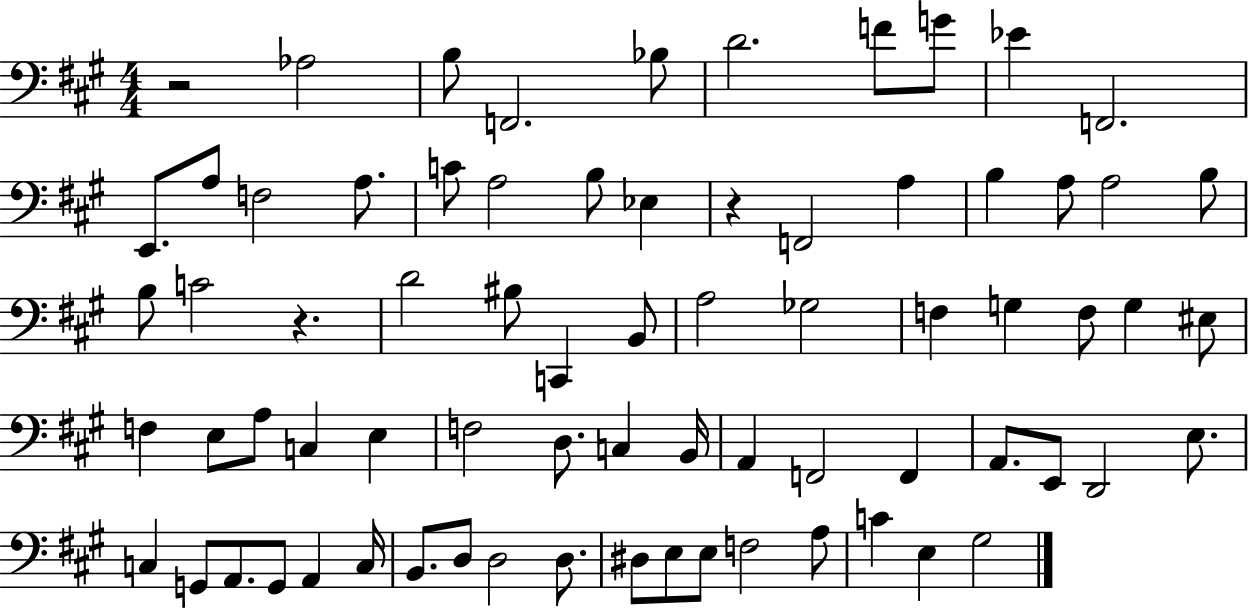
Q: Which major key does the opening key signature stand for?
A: A major